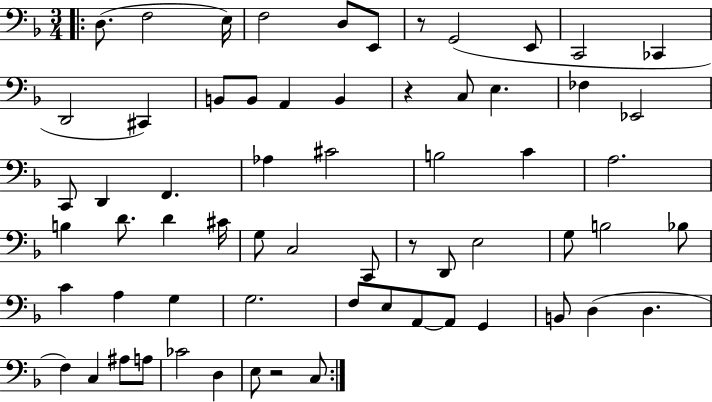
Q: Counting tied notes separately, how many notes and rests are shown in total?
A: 64